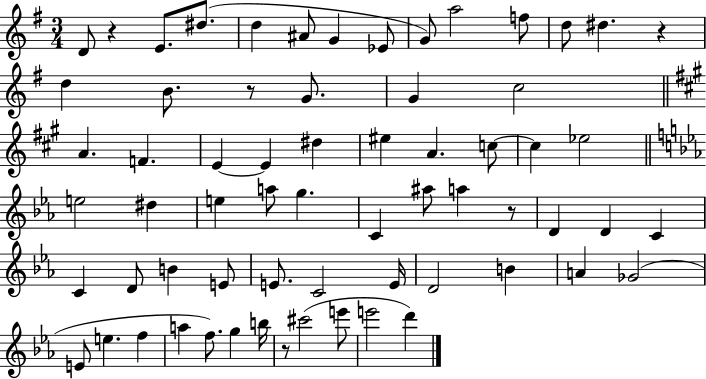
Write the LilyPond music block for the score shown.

{
  \clef treble
  \numericTimeSignature
  \time 3/4
  \key g \major
  d'8 r4 e'8. dis''8.( | d''4 ais'8 g'4 ees'8 | g'8) a''2 f''8 | d''8 dis''4. r4 | \break d''4 b'8. r8 g'8. | g'4 c''2 | \bar "||" \break \key a \major a'4. f'4. | e'4~ e'4 dis''4 | eis''4 a'4. c''8~ | c''4 ees''2 | \break \bar "||" \break \key ees \major e''2 dis''4 | e''4 a''8 g''4. | c'4 ais''8 a''4 r8 | d'4 d'4 c'4 | \break c'4 d'8 b'4 e'8 | e'8. c'2 e'16 | d'2 b'4 | a'4 ges'2( | \break e'8 e''4. f''4 | a''4 f''8.) g''4 b''16 | r8 cis'''2( e'''8 | e'''2 d'''4) | \break \bar "|."
}